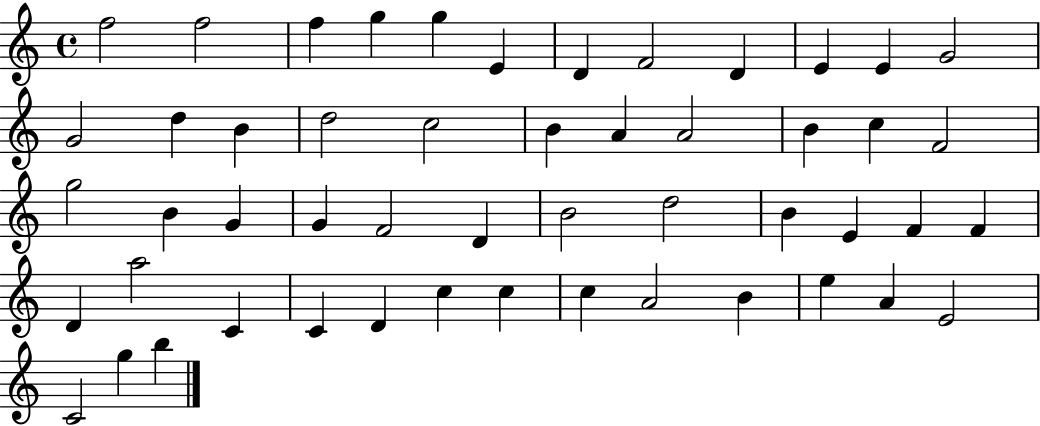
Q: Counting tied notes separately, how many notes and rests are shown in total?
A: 51